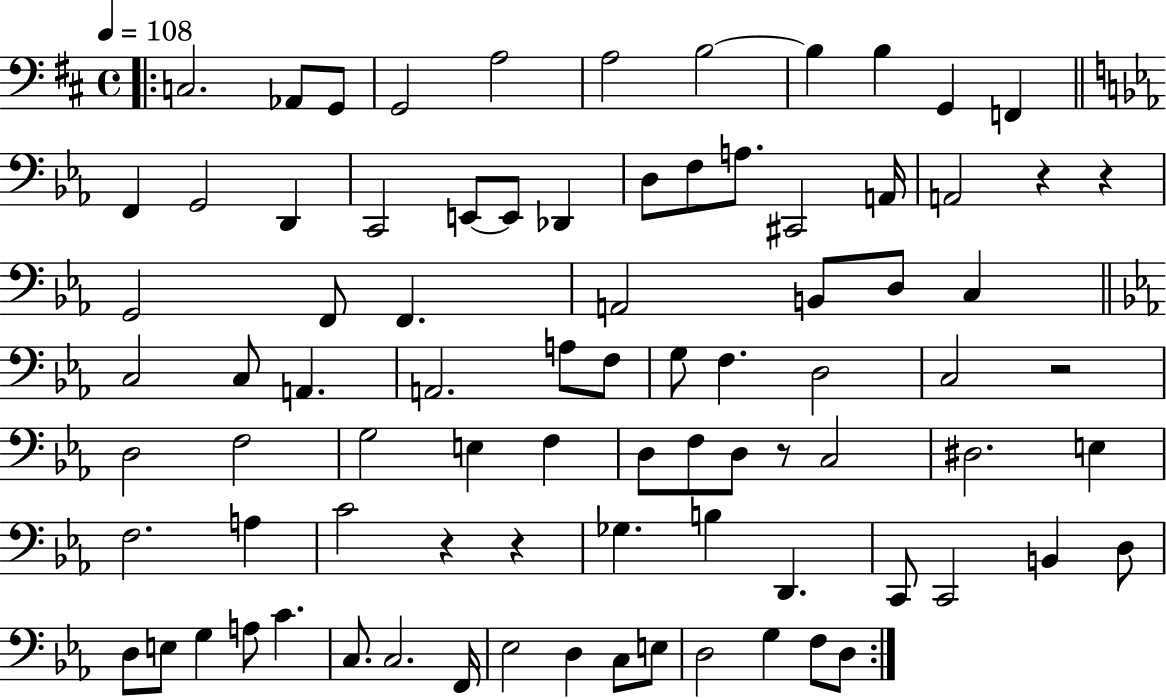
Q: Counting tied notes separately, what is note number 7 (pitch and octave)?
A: B3